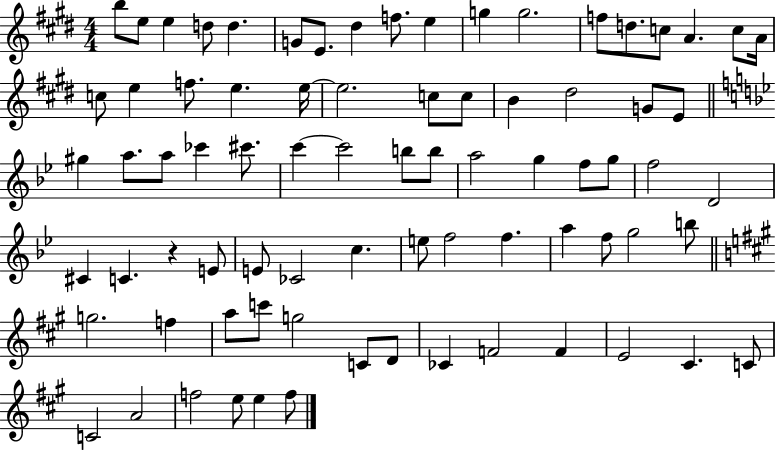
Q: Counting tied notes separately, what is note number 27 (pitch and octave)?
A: B4